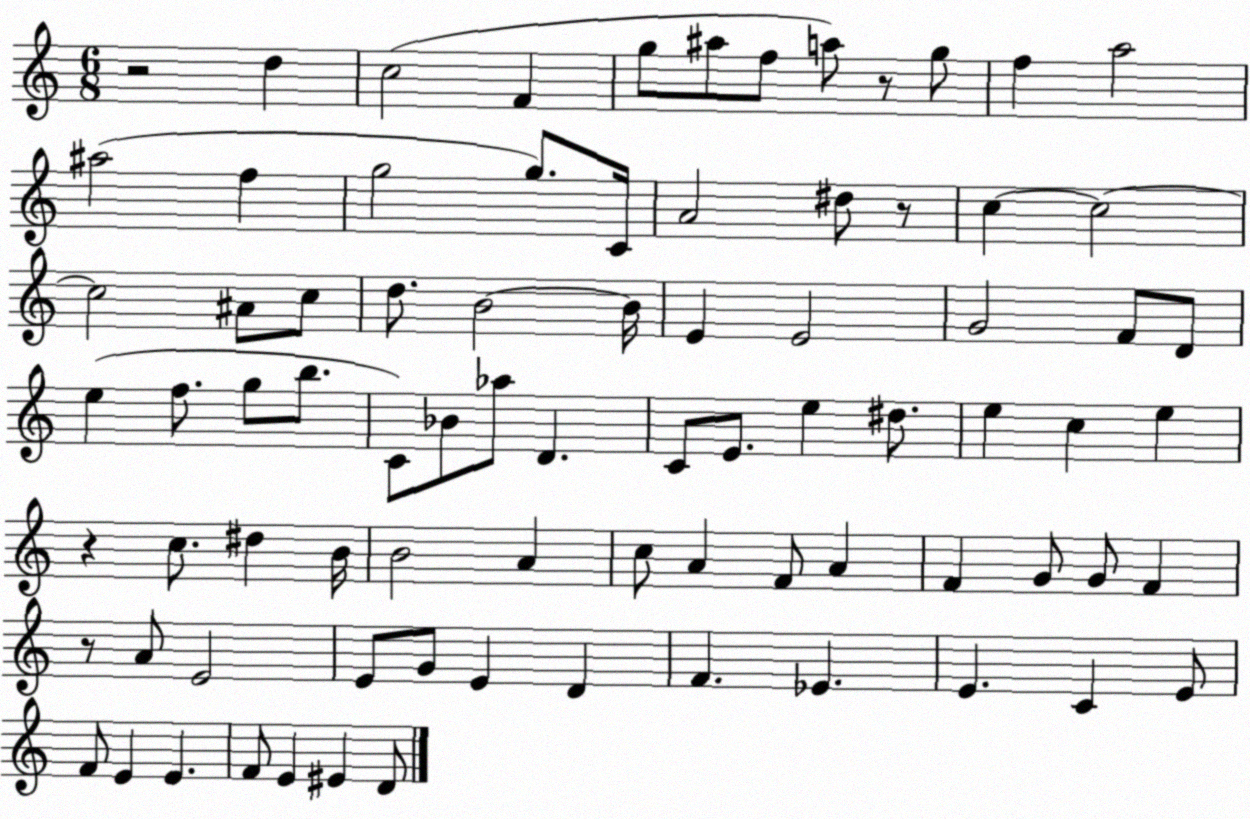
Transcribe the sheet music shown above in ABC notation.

X:1
T:
M:6/8
L:1/8
K:C
z4 d2 | (c4 F2 | g ^a f =a) z g | f2 a4 |
(^a4 f2 | g4 g3/2) C/2 | A4 ^d z | c2- c4- |
c4 ^A c | d3/2 B4- B/2 | E2 E4 | G4 F D |
(e2 f3/2 g b3/2 | C) _B _a D3 | C E3/2 e2 ^d3/2 | e2 c2 e2 |
z2 c3/2 ^d2 B/2 | B4 A2 | c A2 F A2 | F2 G G F2 |
z A E4 | E G E2 D2 | F3 _E3 | E3 C2 E |
F E2 E3 | F E2 ^E2 D |]